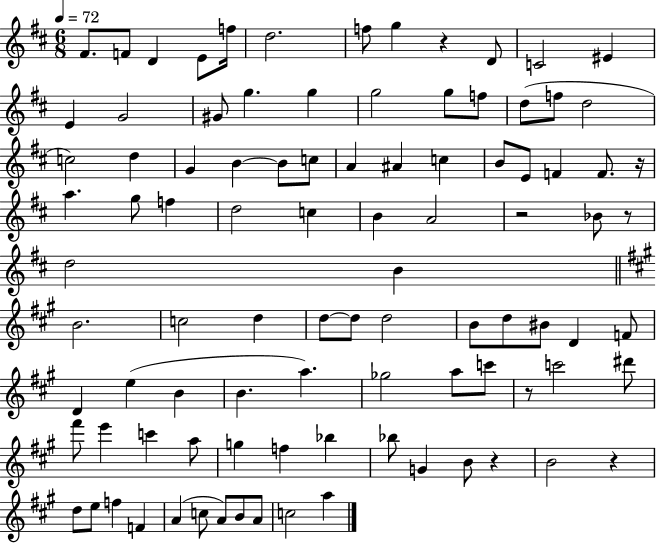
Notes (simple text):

F#4/e. F4/e D4/q E4/e F5/s D5/h. F5/e G5/q R/q D4/e C4/h E#4/q E4/q G4/h G#4/e G5/q. G5/q G5/h G5/e F5/e D5/e F5/e D5/h C5/h D5/q G4/q B4/q B4/e C5/e A4/q A#4/q C5/q B4/e E4/e F4/q F4/e. R/s A5/q. G5/e F5/q D5/h C5/q B4/q A4/h R/h Bb4/e R/e D5/h B4/q B4/h. C5/h D5/q D5/e D5/e D5/h B4/e D5/e B#4/e D4/q F4/e D4/q E5/q B4/q B4/q. A5/q. Gb5/h A5/e C6/e R/e C6/h D#6/e F#6/e E6/q C6/q A5/e G5/q F5/q Bb5/q Bb5/e G4/q B4/e R/q B4/h R/q D5/e E5/e F5/q F4/q A4/q C5/e A4/e B4/e A4/e C5/h A5/q